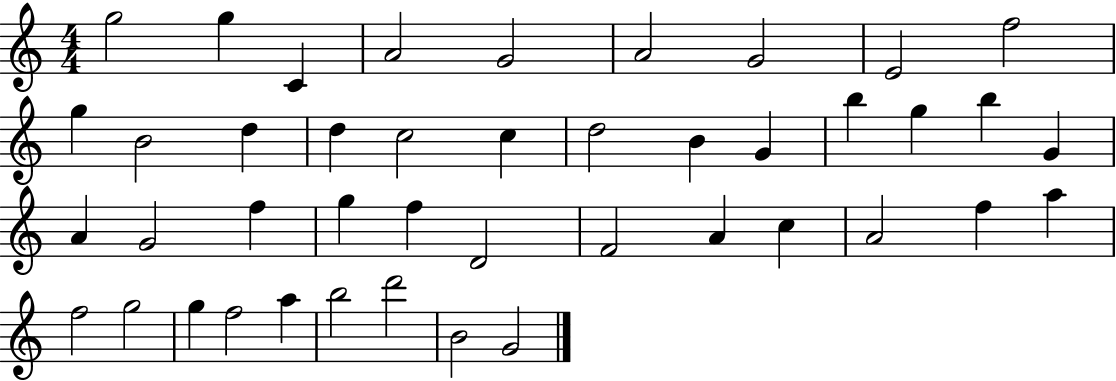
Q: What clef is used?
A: treble